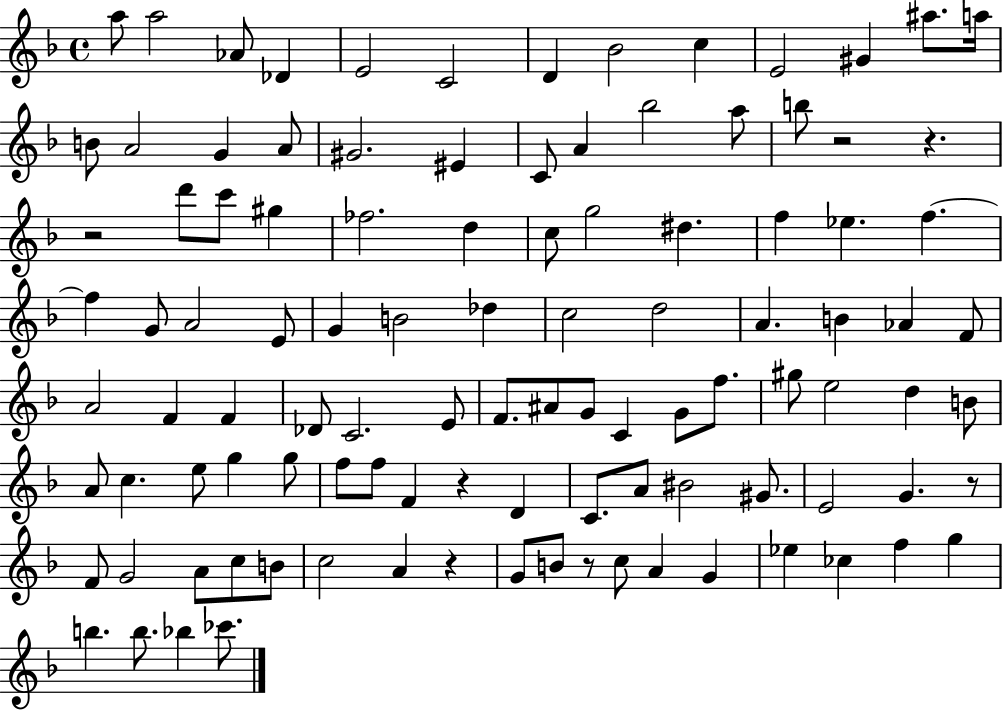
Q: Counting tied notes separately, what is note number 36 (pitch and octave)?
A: F5